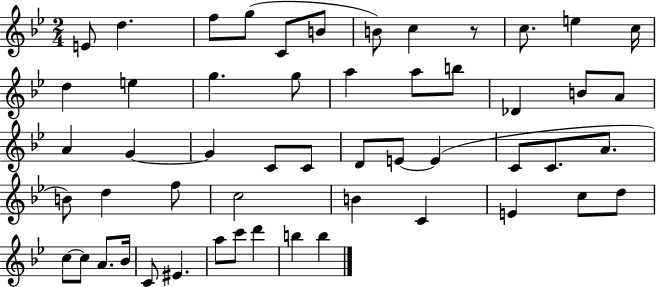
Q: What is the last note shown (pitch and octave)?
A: B5